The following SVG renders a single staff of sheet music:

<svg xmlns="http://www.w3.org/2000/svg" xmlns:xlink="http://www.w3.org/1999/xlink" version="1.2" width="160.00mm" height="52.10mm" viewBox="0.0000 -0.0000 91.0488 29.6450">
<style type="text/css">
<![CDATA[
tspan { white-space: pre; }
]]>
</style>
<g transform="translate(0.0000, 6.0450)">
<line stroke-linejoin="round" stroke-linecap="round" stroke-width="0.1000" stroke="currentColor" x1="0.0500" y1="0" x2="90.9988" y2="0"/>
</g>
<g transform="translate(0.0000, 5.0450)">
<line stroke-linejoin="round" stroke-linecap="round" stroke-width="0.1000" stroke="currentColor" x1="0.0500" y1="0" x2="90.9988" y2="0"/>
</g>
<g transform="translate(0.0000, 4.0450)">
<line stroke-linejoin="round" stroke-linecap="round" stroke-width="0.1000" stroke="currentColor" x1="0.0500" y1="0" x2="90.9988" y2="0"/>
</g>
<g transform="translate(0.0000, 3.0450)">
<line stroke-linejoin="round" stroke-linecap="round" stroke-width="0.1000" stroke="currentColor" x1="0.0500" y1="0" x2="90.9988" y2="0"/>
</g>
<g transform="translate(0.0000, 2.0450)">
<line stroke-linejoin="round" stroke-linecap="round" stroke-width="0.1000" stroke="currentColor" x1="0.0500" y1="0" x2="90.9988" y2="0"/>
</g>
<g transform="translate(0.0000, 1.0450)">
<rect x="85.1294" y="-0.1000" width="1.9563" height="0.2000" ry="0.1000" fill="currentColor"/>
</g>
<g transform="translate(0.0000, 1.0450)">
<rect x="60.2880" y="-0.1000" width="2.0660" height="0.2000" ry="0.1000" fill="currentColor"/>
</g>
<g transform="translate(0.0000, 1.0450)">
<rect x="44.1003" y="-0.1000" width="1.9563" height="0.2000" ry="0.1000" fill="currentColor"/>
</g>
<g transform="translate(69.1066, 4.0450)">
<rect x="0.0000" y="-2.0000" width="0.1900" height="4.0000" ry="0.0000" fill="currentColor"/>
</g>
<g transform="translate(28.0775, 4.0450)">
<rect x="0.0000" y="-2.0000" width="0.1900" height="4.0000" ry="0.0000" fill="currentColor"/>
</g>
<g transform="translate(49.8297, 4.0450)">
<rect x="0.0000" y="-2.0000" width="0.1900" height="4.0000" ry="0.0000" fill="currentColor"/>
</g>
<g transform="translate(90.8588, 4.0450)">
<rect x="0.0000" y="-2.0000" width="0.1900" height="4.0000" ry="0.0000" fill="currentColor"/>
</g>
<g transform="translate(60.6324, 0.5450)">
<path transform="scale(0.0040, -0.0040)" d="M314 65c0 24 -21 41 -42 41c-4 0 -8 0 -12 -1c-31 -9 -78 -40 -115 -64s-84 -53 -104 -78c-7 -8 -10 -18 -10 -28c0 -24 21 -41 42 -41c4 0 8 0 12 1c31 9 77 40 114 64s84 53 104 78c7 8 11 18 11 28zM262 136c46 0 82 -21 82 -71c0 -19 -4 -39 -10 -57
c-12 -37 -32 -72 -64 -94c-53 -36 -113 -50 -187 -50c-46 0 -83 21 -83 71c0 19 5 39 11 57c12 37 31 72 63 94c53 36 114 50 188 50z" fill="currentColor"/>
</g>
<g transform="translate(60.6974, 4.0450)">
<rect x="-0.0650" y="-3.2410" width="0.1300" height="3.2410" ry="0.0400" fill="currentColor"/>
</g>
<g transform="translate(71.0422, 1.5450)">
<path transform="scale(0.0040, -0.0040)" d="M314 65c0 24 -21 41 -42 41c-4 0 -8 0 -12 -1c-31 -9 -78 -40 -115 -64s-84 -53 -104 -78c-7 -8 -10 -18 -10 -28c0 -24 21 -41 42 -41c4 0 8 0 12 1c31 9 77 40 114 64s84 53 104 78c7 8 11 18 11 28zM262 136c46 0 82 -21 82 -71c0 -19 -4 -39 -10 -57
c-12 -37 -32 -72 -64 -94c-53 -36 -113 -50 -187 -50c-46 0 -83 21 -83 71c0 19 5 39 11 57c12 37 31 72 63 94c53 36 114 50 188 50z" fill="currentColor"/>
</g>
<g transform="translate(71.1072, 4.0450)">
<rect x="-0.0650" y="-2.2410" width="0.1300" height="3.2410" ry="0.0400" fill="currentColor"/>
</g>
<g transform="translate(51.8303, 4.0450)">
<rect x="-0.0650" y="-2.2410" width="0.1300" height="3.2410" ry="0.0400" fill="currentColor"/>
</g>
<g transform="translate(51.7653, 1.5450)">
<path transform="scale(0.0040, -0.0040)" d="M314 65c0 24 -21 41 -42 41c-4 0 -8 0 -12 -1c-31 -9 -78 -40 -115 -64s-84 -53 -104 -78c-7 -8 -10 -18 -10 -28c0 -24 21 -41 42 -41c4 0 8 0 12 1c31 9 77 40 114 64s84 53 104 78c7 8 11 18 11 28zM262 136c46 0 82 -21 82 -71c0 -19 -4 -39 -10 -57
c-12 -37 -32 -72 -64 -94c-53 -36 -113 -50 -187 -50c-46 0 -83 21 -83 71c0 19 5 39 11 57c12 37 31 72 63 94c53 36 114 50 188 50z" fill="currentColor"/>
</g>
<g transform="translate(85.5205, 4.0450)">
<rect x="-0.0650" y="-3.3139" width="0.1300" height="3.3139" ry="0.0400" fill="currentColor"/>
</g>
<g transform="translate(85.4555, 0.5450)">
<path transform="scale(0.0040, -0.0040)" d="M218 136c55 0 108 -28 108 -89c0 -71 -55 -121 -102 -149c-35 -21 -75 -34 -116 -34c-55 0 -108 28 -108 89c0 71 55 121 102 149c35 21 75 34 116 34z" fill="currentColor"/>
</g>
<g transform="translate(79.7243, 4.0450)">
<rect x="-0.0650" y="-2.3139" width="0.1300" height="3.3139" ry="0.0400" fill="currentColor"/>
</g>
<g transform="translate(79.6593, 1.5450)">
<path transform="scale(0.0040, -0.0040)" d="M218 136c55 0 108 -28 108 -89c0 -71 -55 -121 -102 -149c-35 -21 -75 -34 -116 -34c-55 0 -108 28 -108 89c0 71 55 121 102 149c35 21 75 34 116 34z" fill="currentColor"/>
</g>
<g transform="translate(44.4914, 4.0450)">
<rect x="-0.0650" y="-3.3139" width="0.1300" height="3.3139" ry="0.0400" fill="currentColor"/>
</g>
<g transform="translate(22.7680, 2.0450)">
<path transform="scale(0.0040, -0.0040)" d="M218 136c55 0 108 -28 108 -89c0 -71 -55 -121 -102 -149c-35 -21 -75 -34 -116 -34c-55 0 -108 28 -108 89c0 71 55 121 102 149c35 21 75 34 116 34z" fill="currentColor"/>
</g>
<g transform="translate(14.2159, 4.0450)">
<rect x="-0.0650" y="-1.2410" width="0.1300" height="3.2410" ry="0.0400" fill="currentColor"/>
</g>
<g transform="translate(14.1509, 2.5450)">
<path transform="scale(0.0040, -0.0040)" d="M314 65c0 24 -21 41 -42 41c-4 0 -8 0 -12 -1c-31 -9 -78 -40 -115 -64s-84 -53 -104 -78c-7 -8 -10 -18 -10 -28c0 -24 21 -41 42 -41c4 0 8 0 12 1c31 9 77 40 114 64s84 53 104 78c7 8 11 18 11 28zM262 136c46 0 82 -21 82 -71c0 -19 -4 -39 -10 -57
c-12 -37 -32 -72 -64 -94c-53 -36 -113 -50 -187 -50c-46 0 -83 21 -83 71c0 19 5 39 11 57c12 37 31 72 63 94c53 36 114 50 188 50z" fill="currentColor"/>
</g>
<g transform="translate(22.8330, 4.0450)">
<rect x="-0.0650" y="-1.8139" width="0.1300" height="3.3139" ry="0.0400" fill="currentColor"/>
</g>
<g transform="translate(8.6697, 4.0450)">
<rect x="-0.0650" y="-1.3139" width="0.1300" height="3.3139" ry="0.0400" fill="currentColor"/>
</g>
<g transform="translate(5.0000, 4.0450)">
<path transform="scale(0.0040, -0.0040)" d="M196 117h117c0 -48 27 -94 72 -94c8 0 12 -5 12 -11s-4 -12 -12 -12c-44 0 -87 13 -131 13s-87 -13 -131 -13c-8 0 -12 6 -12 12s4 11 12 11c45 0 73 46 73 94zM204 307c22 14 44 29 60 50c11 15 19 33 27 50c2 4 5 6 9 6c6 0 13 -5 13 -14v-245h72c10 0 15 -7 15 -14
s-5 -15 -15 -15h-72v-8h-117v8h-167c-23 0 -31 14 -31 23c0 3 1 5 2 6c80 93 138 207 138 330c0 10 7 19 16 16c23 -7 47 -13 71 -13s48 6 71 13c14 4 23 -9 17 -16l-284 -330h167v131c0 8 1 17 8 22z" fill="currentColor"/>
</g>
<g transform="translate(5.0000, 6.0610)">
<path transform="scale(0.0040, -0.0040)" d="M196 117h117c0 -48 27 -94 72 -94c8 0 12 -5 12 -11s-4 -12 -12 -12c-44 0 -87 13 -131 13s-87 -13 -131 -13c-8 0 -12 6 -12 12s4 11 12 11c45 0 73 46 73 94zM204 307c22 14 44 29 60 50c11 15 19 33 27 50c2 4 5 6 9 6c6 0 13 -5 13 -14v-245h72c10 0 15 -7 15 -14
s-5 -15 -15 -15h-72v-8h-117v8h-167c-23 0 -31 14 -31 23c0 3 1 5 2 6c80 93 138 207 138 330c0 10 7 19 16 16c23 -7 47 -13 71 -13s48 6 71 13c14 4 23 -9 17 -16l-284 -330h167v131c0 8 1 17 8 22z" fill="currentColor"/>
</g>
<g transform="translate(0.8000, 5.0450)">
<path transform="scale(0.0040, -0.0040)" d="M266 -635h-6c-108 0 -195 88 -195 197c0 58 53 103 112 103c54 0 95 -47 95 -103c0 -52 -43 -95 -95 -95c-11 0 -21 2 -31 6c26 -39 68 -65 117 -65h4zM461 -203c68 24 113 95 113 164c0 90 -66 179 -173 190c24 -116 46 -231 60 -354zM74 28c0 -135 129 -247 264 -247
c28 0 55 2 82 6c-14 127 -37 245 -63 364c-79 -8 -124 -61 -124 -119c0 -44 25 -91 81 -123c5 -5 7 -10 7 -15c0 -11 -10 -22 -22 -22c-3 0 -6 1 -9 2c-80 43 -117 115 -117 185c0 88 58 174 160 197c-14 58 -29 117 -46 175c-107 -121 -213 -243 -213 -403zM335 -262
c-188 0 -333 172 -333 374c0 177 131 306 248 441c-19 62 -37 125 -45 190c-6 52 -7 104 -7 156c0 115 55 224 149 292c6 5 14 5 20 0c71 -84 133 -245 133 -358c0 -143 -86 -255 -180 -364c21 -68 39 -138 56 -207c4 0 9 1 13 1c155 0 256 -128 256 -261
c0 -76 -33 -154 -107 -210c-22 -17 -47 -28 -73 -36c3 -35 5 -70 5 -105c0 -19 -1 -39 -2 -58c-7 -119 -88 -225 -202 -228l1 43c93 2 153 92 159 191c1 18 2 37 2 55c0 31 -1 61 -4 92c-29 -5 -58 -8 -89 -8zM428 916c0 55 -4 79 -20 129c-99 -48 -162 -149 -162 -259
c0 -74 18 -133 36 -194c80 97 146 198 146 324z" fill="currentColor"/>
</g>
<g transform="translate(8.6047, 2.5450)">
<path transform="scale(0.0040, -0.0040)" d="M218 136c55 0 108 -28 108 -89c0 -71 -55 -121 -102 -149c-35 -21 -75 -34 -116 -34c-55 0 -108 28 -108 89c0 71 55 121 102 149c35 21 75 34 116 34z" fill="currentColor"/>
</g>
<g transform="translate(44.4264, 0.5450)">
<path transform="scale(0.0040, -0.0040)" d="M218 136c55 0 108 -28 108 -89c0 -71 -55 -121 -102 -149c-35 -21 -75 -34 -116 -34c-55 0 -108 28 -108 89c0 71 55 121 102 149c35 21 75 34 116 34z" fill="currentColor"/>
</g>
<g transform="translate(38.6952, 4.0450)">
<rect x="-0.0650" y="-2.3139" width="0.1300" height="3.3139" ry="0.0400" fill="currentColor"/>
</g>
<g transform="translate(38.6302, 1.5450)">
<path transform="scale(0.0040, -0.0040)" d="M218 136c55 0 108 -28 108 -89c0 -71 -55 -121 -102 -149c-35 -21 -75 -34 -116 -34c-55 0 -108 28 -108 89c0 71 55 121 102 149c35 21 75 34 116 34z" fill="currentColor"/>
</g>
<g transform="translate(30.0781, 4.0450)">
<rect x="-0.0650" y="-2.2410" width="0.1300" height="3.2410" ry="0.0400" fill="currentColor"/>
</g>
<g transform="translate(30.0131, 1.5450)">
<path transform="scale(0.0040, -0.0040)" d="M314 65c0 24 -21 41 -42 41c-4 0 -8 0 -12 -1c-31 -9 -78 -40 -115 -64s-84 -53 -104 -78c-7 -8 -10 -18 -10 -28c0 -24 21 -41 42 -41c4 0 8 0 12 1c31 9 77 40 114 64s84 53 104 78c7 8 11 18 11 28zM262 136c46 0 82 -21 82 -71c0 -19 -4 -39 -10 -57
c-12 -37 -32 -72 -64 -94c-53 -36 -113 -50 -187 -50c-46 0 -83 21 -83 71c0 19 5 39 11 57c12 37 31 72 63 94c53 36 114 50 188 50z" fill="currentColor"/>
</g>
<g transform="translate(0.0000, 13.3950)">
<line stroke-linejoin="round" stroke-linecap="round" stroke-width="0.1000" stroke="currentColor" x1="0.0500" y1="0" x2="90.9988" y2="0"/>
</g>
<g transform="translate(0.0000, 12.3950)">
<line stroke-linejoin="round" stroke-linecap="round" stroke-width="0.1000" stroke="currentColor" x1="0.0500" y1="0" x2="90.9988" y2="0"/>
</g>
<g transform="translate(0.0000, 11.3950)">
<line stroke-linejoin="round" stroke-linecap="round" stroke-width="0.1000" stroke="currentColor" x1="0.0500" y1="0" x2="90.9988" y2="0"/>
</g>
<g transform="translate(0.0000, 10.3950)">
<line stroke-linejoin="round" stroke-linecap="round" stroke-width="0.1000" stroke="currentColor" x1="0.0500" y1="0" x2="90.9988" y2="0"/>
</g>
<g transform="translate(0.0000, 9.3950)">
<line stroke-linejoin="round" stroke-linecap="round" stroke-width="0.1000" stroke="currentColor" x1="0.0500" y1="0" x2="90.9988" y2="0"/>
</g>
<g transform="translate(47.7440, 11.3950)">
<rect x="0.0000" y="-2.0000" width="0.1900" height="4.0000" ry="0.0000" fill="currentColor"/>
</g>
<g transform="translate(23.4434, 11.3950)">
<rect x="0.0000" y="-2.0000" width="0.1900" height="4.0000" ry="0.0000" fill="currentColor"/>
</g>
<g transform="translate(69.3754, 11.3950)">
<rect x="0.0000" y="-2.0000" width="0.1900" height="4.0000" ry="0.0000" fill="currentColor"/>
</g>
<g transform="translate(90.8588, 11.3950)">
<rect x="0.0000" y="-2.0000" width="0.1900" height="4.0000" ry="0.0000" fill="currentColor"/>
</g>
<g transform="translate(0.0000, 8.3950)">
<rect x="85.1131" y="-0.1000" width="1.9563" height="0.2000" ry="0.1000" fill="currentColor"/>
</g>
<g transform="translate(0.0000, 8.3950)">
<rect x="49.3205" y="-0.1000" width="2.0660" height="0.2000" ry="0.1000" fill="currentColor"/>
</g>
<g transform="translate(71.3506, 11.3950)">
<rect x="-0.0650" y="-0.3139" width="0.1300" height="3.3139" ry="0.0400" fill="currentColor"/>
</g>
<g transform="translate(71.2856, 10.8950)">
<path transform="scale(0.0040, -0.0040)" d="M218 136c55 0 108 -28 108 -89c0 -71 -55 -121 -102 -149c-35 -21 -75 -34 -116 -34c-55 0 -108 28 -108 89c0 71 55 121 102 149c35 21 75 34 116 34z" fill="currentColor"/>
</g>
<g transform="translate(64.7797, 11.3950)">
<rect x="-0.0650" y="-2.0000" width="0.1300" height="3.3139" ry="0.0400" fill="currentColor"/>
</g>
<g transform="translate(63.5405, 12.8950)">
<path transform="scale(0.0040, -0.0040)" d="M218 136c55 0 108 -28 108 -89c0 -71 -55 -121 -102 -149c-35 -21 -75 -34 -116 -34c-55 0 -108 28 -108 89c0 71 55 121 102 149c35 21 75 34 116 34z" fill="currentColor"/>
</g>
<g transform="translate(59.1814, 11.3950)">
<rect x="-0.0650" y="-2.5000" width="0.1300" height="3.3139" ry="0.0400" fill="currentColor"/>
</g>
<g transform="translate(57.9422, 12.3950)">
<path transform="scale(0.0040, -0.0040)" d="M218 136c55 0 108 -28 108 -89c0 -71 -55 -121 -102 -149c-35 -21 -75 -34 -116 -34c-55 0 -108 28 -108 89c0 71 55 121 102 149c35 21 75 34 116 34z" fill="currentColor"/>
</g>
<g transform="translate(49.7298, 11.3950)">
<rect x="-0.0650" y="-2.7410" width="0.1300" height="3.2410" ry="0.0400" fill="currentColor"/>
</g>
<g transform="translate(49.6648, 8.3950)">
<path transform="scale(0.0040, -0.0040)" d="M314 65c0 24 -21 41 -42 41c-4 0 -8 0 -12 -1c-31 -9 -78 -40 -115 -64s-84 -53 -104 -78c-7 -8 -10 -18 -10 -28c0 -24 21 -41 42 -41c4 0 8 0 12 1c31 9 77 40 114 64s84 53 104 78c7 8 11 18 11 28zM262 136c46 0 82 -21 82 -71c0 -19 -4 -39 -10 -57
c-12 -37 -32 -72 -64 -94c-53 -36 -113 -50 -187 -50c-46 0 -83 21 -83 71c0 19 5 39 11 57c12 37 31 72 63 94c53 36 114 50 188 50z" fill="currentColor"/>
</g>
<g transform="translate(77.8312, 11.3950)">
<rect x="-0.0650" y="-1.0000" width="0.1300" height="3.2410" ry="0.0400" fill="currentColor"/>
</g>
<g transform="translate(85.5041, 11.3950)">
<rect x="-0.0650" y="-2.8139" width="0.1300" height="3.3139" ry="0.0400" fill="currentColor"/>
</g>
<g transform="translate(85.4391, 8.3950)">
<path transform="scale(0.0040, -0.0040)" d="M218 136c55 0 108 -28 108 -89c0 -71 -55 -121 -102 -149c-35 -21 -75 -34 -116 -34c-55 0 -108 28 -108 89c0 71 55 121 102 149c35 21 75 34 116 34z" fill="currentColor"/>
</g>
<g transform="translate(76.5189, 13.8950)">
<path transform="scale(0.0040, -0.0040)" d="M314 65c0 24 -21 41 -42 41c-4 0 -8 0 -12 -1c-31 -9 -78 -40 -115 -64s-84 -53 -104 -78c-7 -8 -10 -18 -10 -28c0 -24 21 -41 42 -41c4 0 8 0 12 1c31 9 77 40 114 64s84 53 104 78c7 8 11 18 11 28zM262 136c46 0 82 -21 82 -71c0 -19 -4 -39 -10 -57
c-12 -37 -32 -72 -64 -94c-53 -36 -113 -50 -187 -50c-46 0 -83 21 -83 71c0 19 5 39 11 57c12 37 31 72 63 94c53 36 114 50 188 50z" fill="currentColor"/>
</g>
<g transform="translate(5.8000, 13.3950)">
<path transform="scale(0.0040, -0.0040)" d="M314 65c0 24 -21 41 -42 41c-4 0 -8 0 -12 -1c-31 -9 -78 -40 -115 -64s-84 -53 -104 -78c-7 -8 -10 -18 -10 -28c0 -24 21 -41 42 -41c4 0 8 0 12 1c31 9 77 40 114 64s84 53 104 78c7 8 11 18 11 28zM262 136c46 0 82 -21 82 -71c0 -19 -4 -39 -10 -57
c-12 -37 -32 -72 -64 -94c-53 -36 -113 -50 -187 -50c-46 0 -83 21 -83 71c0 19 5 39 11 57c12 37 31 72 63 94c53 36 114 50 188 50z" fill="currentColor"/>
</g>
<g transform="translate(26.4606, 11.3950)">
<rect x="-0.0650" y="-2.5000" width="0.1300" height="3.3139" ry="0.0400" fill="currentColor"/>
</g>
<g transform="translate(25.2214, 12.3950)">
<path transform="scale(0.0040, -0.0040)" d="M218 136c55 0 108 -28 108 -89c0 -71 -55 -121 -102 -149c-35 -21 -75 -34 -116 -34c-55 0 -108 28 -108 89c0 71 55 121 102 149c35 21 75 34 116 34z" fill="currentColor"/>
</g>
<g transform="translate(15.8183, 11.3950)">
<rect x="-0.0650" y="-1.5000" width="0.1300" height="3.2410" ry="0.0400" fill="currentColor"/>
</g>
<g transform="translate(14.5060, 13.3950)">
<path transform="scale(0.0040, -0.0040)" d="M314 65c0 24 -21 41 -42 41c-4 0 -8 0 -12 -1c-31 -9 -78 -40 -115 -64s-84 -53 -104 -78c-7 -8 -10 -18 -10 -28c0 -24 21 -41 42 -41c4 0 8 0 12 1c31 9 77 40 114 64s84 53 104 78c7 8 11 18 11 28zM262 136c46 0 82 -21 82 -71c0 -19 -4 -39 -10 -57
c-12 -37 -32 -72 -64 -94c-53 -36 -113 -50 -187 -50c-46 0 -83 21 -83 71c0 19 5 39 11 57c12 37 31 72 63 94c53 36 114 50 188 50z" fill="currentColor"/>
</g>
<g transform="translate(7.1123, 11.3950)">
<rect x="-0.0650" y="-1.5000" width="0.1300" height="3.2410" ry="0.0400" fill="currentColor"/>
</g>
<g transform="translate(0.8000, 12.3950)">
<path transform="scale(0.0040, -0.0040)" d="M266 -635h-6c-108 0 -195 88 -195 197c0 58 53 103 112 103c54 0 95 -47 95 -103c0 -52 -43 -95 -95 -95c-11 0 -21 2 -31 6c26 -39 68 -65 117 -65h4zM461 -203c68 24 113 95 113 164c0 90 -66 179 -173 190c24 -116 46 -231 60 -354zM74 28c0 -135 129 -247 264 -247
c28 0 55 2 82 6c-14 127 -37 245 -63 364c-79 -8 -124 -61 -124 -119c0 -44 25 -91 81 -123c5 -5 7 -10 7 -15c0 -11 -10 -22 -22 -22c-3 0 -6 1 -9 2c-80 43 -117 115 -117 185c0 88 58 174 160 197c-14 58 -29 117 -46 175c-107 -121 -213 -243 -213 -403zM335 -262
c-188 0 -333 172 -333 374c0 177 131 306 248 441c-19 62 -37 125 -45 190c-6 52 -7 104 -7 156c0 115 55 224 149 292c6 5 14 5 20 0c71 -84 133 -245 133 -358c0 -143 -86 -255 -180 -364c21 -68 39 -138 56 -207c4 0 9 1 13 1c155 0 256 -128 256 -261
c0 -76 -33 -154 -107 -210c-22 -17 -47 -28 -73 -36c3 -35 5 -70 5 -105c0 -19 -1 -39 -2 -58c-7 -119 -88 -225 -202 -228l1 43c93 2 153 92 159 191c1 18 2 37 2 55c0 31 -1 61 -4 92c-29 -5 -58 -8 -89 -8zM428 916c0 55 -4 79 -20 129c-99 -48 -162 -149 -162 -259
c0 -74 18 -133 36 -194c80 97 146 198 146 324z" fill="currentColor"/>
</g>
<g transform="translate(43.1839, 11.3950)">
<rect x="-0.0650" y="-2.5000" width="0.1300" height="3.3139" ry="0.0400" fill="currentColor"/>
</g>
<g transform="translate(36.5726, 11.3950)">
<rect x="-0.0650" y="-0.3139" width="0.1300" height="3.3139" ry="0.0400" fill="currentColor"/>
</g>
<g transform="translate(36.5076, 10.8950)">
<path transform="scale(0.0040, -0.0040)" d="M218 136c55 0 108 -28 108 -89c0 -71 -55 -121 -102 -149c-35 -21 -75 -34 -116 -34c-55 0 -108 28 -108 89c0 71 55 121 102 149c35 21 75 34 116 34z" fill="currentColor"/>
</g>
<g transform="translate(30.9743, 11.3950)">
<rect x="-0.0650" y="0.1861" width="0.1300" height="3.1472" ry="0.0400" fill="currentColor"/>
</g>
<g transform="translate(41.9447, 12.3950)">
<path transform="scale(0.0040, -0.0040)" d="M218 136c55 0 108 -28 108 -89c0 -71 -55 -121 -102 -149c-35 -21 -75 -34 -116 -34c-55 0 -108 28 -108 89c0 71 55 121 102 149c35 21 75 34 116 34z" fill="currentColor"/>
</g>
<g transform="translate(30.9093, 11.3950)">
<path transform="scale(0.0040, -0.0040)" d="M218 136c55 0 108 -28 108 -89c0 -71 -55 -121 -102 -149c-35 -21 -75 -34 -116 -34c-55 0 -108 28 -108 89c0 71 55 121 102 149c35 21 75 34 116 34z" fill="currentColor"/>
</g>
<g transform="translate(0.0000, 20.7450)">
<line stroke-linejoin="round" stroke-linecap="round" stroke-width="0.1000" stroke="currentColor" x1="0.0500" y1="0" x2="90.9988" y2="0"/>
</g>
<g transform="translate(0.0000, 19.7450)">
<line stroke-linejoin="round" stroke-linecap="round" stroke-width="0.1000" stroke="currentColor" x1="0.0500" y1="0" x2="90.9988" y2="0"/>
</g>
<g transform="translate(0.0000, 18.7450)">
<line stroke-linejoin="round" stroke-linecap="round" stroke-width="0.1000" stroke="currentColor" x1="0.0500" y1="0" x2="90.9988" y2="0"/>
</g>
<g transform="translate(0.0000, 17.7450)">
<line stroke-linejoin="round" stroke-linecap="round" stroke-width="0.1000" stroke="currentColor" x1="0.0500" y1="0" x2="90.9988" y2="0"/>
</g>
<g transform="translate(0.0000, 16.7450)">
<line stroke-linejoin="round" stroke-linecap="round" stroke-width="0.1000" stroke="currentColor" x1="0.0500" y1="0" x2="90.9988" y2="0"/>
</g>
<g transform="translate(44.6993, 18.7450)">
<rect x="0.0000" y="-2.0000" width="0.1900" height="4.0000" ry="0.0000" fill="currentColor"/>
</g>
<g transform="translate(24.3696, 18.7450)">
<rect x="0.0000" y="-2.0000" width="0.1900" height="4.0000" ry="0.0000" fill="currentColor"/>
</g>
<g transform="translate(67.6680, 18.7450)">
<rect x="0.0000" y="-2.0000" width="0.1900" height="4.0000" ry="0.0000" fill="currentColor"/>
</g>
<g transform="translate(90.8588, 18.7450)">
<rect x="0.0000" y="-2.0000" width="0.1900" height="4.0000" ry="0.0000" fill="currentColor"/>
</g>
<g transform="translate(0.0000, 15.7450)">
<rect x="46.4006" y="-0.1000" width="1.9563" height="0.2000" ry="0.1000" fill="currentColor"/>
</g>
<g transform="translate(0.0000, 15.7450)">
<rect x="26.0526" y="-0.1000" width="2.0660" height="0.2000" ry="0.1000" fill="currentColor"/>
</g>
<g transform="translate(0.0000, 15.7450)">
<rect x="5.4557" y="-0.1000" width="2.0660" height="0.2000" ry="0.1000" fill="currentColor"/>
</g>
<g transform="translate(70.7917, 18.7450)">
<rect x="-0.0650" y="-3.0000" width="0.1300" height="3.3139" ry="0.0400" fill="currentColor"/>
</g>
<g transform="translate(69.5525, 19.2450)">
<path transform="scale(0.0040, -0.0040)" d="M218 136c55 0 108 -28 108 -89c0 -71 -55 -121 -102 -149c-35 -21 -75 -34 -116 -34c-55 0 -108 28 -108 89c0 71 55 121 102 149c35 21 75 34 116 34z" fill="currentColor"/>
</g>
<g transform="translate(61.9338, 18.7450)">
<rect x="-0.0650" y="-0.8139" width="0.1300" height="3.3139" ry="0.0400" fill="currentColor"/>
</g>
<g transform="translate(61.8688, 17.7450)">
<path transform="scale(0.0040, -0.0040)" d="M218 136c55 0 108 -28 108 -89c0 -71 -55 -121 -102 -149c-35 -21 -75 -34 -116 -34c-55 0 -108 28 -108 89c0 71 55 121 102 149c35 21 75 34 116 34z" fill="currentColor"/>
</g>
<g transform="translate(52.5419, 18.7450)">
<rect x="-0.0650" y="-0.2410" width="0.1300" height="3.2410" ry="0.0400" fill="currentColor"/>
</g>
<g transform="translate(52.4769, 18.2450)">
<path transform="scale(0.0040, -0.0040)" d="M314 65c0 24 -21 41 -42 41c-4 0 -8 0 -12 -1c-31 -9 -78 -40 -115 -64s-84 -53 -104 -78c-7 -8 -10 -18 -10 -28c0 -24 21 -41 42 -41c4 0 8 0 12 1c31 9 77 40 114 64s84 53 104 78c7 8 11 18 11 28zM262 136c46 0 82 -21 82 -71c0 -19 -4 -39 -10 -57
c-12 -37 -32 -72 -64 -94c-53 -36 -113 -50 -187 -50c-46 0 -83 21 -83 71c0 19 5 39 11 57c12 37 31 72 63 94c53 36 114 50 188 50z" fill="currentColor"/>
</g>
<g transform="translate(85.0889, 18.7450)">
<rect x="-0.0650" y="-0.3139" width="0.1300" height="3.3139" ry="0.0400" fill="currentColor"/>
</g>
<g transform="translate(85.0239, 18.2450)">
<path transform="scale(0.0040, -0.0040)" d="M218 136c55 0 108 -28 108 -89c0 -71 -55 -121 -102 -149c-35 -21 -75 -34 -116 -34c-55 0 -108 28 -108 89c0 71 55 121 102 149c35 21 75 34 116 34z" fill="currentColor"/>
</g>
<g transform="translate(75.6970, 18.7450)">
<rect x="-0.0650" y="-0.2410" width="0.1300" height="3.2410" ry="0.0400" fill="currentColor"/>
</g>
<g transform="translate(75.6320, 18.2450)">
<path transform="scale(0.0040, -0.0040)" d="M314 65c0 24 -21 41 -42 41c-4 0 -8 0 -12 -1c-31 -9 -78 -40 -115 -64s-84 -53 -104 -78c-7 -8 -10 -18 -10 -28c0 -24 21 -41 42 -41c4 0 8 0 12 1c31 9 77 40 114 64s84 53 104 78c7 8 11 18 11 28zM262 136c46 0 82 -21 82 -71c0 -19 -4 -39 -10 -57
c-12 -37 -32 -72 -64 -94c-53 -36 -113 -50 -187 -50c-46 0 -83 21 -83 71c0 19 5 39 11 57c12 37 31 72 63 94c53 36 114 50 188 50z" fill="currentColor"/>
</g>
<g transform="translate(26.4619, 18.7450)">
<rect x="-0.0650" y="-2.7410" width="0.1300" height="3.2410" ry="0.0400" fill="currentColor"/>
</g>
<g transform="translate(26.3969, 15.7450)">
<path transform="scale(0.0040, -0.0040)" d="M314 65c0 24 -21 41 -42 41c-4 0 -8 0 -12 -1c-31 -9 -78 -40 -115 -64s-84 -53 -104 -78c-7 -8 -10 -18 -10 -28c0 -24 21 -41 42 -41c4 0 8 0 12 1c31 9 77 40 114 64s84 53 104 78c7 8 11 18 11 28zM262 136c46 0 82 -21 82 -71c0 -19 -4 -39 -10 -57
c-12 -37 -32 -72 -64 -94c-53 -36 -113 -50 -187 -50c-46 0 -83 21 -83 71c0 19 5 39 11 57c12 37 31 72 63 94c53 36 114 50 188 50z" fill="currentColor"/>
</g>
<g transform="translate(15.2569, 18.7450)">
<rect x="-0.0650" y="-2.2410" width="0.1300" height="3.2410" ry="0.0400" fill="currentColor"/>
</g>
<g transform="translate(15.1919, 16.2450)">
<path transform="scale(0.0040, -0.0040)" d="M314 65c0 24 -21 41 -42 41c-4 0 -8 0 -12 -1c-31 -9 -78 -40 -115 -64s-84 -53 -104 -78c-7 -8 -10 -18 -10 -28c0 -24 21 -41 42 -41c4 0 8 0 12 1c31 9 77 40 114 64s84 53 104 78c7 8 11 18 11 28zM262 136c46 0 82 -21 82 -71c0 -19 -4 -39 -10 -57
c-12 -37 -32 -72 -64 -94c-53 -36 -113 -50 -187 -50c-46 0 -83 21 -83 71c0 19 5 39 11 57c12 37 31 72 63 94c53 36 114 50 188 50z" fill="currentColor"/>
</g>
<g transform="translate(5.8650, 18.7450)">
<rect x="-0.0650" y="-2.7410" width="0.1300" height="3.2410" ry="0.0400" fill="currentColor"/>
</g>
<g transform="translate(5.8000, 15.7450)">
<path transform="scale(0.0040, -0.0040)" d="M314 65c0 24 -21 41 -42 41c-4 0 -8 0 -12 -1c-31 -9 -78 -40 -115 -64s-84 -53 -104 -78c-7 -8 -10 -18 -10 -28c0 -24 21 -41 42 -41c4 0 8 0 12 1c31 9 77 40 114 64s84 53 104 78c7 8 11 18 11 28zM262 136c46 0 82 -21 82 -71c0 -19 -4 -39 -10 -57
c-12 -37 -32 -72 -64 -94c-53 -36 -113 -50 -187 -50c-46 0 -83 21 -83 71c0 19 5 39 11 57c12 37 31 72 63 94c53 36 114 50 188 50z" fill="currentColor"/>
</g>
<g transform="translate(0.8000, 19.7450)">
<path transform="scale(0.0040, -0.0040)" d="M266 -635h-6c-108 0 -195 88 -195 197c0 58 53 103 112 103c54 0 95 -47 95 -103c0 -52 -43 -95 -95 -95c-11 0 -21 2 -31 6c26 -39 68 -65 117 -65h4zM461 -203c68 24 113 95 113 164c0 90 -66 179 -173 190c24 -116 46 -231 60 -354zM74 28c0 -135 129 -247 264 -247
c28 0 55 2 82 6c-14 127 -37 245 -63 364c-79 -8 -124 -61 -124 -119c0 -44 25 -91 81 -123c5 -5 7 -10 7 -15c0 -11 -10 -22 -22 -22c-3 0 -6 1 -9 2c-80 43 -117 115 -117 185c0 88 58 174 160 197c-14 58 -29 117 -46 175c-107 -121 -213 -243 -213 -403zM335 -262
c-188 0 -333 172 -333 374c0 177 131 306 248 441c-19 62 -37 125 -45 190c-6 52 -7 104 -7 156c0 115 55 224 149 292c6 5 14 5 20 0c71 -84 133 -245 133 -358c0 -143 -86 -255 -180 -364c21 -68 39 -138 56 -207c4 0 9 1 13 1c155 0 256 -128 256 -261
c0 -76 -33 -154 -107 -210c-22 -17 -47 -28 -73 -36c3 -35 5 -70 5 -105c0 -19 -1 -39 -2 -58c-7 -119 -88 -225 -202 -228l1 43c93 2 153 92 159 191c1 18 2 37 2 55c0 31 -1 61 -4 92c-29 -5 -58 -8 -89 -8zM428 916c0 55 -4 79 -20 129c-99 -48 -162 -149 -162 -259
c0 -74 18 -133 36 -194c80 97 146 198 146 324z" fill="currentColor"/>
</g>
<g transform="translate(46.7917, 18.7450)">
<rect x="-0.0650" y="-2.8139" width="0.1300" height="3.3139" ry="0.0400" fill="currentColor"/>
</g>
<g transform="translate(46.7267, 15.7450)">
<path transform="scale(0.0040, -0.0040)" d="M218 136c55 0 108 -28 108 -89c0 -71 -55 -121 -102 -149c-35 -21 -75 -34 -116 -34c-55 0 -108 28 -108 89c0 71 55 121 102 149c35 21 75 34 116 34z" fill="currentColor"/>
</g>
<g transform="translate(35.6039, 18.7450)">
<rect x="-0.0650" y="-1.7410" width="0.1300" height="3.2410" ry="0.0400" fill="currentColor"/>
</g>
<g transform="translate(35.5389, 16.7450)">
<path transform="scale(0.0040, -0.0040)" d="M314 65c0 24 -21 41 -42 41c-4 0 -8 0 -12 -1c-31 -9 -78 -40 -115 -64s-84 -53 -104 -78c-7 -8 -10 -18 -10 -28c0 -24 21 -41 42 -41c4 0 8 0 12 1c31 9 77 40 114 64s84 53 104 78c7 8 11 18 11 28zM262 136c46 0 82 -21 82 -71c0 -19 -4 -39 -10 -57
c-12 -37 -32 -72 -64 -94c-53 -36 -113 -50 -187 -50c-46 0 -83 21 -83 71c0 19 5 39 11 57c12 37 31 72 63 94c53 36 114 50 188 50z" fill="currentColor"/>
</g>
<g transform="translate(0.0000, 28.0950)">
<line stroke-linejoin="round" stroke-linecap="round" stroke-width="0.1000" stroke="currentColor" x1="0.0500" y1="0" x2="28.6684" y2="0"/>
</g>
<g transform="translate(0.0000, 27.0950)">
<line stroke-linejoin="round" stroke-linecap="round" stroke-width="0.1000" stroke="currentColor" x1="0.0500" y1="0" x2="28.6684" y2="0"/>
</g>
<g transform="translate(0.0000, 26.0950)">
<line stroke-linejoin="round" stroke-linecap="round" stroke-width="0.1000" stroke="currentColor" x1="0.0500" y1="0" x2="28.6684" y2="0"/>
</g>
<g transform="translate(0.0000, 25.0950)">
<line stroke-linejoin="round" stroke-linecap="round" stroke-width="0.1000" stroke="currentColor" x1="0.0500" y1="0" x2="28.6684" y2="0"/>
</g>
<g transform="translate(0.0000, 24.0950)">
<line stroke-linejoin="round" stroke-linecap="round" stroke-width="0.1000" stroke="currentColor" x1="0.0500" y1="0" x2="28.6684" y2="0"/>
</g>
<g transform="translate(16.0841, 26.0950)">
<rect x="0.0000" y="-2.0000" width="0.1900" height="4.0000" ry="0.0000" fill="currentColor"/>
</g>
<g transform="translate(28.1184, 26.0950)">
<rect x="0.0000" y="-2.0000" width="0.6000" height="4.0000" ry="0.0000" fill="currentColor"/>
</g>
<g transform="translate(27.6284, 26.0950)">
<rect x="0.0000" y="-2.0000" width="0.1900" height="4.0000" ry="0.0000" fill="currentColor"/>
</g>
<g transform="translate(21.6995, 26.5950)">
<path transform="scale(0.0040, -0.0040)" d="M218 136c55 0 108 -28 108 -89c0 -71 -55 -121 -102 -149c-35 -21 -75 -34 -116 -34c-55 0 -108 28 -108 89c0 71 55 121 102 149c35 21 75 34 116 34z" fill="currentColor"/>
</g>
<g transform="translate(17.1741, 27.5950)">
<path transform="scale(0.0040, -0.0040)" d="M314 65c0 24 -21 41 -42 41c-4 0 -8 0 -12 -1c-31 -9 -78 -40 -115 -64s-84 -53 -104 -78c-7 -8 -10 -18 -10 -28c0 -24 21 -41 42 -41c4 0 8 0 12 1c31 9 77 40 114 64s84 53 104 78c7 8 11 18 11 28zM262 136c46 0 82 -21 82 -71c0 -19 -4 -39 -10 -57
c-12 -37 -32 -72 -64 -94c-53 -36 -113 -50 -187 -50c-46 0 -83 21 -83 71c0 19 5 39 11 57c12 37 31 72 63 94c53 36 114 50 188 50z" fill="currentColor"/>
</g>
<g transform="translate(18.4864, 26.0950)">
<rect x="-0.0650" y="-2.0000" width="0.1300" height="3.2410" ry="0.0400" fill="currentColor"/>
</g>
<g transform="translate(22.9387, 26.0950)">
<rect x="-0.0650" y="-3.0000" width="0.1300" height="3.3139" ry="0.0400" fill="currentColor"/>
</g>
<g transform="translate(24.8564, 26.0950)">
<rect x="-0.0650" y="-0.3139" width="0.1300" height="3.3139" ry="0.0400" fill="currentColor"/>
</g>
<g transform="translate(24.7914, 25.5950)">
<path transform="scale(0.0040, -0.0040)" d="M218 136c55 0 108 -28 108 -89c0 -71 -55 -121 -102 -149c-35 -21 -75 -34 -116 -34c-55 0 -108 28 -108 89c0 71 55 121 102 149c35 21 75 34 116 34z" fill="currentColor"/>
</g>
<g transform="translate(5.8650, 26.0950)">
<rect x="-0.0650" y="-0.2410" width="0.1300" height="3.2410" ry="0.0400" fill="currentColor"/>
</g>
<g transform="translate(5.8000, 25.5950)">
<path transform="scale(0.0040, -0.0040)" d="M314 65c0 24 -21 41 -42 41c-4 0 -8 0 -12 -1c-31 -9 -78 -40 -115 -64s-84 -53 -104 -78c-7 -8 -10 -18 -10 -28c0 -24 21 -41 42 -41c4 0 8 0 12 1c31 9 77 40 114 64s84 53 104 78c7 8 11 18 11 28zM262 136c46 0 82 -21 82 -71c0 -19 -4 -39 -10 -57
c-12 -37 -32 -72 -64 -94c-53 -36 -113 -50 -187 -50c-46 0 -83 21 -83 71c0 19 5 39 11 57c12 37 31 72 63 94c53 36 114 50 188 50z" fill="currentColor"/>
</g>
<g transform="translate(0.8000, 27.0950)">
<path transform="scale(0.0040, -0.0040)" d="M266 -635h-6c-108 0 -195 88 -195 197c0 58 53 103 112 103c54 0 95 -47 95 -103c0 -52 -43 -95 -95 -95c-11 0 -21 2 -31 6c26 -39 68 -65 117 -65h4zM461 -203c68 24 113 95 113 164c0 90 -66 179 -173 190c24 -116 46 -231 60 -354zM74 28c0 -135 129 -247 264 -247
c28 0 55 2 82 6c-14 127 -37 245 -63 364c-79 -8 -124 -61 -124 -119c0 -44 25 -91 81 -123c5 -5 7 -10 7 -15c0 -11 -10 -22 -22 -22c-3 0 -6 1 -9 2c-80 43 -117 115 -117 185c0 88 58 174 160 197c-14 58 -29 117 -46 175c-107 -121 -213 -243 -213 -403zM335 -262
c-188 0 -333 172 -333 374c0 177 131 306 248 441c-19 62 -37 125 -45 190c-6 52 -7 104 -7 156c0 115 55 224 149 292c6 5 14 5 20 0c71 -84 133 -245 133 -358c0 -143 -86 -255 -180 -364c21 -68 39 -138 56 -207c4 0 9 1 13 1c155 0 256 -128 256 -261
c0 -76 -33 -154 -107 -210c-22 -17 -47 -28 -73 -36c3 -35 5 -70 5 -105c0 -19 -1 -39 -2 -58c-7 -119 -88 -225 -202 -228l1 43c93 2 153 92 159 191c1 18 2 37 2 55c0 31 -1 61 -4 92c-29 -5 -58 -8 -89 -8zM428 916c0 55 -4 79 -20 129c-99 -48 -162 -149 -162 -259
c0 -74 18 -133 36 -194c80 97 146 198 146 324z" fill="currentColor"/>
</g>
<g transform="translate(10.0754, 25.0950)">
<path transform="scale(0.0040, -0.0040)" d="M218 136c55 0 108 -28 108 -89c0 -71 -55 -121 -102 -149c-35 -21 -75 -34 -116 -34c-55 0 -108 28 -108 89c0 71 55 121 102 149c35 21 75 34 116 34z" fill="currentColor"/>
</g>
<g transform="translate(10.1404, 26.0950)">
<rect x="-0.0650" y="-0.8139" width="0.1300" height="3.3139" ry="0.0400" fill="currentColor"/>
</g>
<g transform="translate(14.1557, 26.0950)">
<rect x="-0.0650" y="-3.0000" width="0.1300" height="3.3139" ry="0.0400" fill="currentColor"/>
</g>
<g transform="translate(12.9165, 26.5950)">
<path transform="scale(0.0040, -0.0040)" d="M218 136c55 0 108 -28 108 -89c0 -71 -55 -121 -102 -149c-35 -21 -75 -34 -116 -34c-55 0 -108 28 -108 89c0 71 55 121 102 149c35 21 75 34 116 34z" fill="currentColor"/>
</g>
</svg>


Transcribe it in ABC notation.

X:1
T:
M:4/4
L:1/8
K:C
e2 e4 f2 | g4 g2 b2 | g4 b4 | g4 g2 b2 |
E4 E4 | G2 B2 c2 G2 | a4 G2 F2 | c2 D4 a2 |
a4 g4 | a4 f4 | a2 c4 d2 | A2 c4 c2 |
c4 d2 A2 | F4 A2 c2 |]